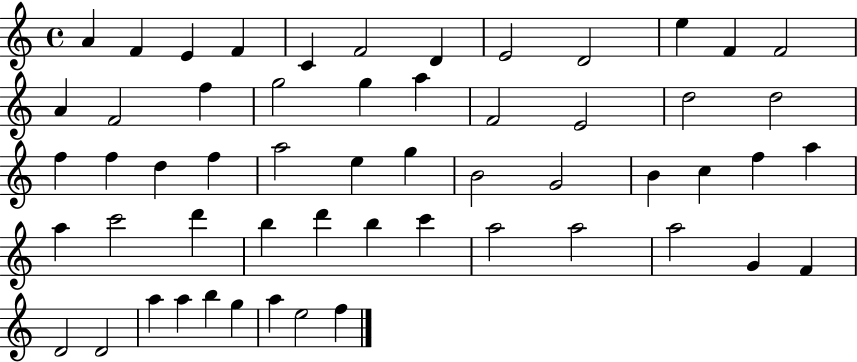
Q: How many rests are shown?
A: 0